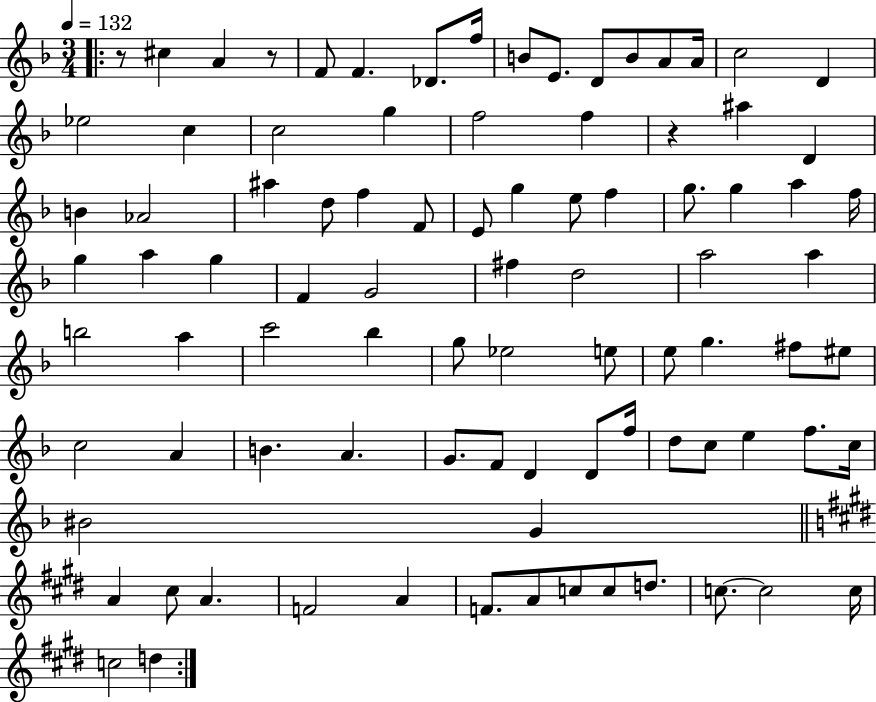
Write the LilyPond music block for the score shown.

{
  \clef treble
  \numericTimeSignature
  \time 3/4
  \key f \major
  \tempo 4 = 132
  \repeat volta 2 { \bar ".|:" r8 cis''4 a'4 r8 | f'8 f'4. des'8. f''16 | b'8 e'8. d'8 b'8 a'8 a'16 | c''2 d'4 | \break ees''2 c''4 | c''2 g''4 | f''2 f''4 | r4 ais''4 d'4 | \break b'4 aes'2 | ais''4 d''8 f''4 f'8 | e'8 g''4 e''8 f''4 | g''8. g''4 a''4 f''16 | \break g''4 a''4 g''4 | f'4 g'2 | fis''4 d''2 | a''2 a''4 | \break b''2 a''4 | c'''2 bes''4 | g''8 ees''2 e''8 | e''8 g''4. fis''8 eis''8 | \break c''2 a'4 | b'4. a'4. | g'8. f'8 d'4 d'8 f''16 | d''8 c''8 e''4 f''8. c''16 | \break bis'2 g'4 | \bar "||" \break \key e \major a'4 cis''8 a'4. | f'2 a'4 | f'8. a'8 c''8 c''8 d''8. | c''8.~ c''2 c''16 | \break c''2 d''4 | }
}